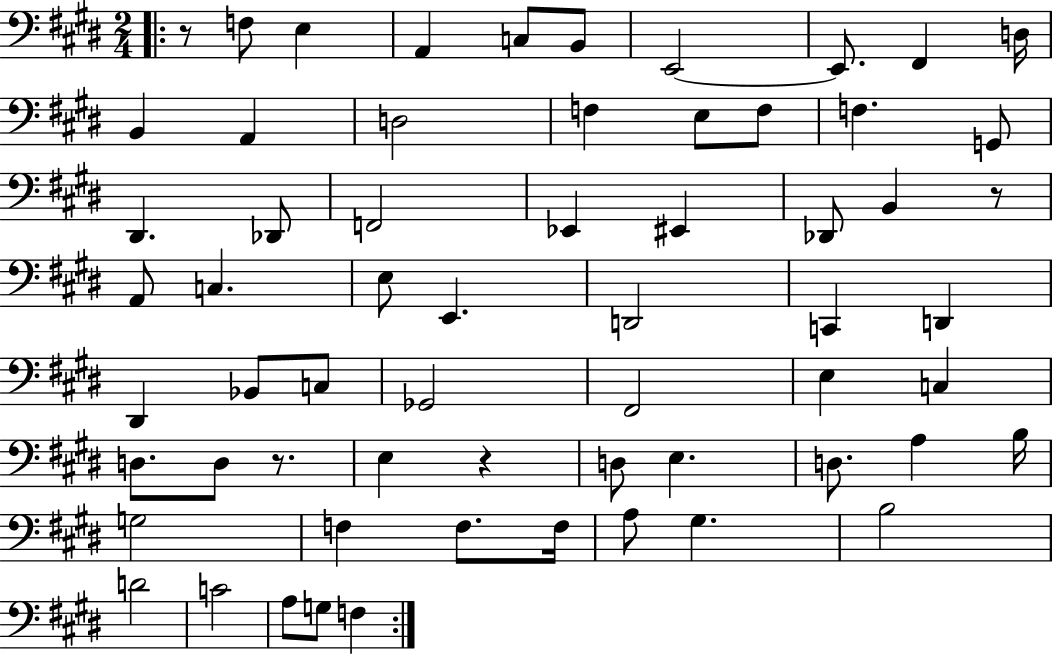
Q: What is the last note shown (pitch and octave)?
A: F3